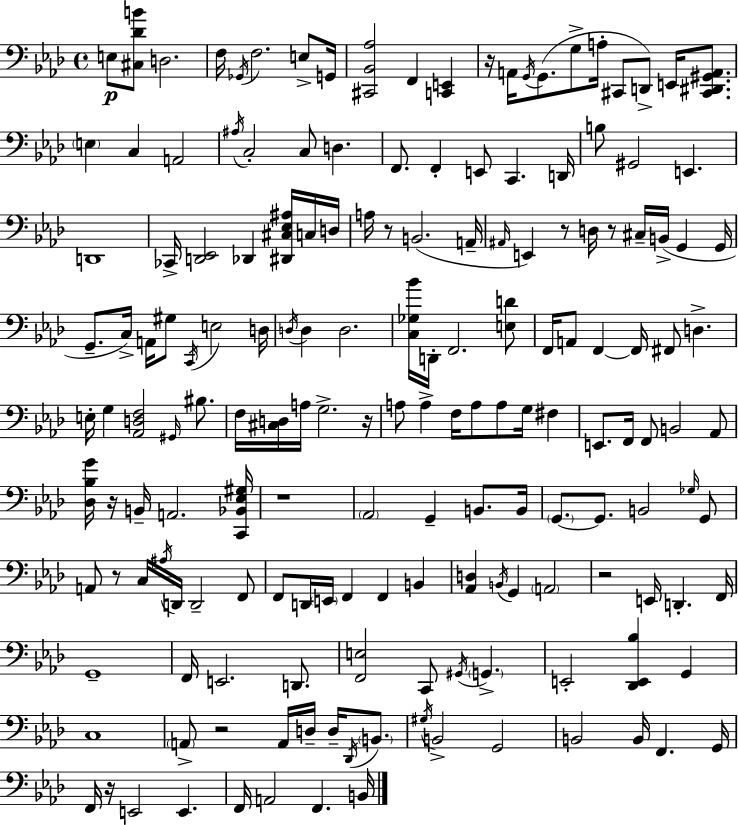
{
  \clef bass
  \time 4/4
  \defaultTimeSignature
  \key aes \major
  e8\p <cis des' b'>8 d2. | f16 \acciaccatura { ges,16 } f2. e8-> g,16 | <cis, bes, aes>2 f,4 <c, e,>4 | r16 a,16 \acciaccatura { g,16 }( g,8. g8-> a16-. cis,8 d,8->) e,16 <cis, dis, gis, a,>8. | \break \parenthesize e4 c4 a,2 | \acciaccatura { ais16 } c2-. c8 d4. | f,8. f,4-. e,8 c,4. d,16 | b8 gis,2 e,4. | \break d,1 | ces,16-> <d, ees,>2 des,4 <dis, cis ees ais>16 c16 d16 | a16 r8 b,2.( a,16-- | \grace { ais,16 }) e,4 r8 d16 r8 cis16-- b,16->( g,4 g,16 | \break g,8.-- c16->) a,16 gis8 \acciaccatura { c,16 } e2 d16 | \acciaccatura { d16 } d4 d2. | <c ges bes'>16 d,16-. f,2. <e d'>8 | f,16 a,8 f,4~ f,16 fis,8 d4.-> | \break e16-. g4 <aes, d f>2 \grace { gis,16 } bis8. | f16 <cis d>16 a16 g2.-> r16 | a8 a4-> f16 a8 a8 g16 fis4 | e,8. f,16 f,8 b,2 aes,8 | \break <des bes g'>16 r16 b,16-- a,2. <c, bes, ees gis>16 | r1 | \parenthesize aes,2 g,4-- b,8. b,16 | \parenthesize g,8.~ g,8. b,2 \grace { ges16 } g,8 | \break a,8 r8 c16 \acciaccatura { ais16 } d,16 d,2-- f,8 | f,8 d,16 \parenthesize e,16 f,4 f,4 b,4 | <aes, d>4 \acciaccatura { b,16 } g,4 \parenthesize a,2 | r2 e,16 d,4.-. f,16 | \break g,1-- | f,16 e,2. d,8. | <f, e>2 c,8 \acciaccatura { gis,16 } \parenthesize g,4.-> | e,2-. <des, e, bes>4 g,4 | \break c1 | \parenthesize a,8-> r2 a,16 d16-- d16-- \acciaccatura { des,16 } \parenthesize b,8. | \acciaccatura { gis16 } b,2-> g,2 | b,2 b,16 f,4. g,16 | \break f,16 r16 e,2 e,4. | f,16 a,2 f,4. b,16 | \bar "|."
}